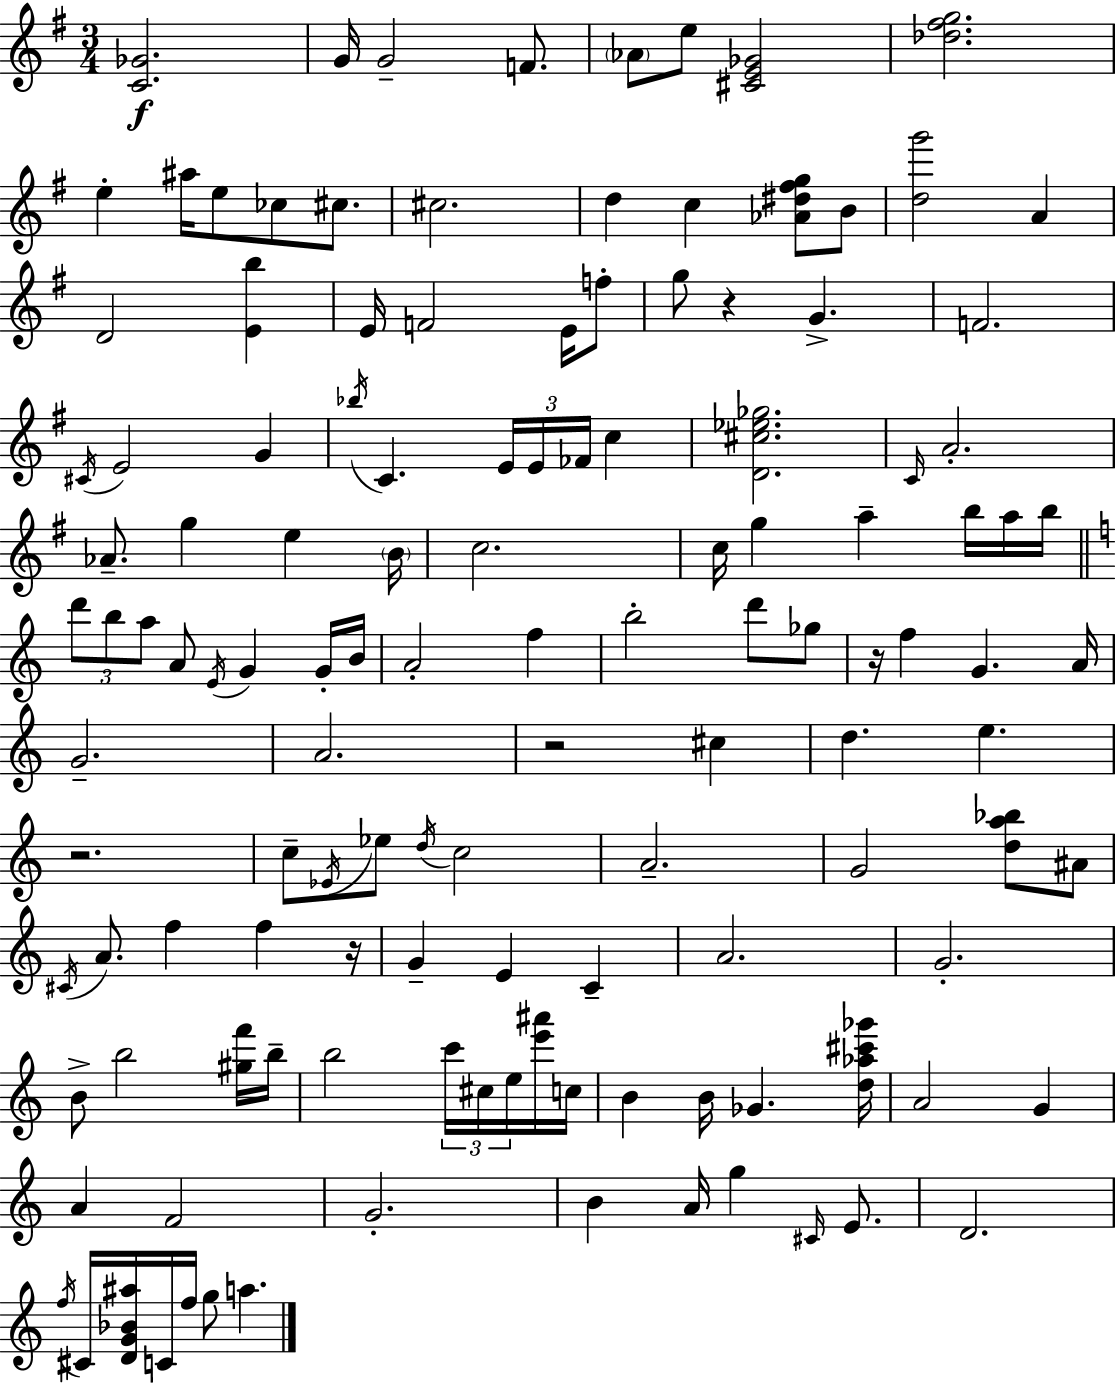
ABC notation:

X:1
T:
M:3/4
L:1/8
K:G
!f![C_G]6 | G/2 !tenuto!G4 =F3/2 | _A e [^CE_G]4 | [_dfg]6 |
.e2 ^a/2 e _c ^c3/2 | ^c6 | d2 c2 [_A^dfg] B | [dg']4 A2 |
D4 [Eb]2 | E/2 =F4 E/2 .=f | g z2 !accent!G3 | =F6 |
{/^C/2} E4 G2 | {/_b/2} C3 (3E/2 E/2 _F/2 c2 | [D^c_e_g]6 | {C/2} .A6 |
!tenuto!_A3/2 g2 e2 B/2 | c6 | c/2 g2 !tenuto!a2 b/2 a/2 b/2 ||
K:C
(3d' b a A {/E/2} G2 .G/2 B/2 | .A4 f2 | .b4 d' _g | z/2 f2 G3 A/2 |
!tenuto!G6 | A6 | z4 ^c2 | d3 e3 |
z6 | !tenuto!c {/_E/2} _e {/d/2} c4 | !tenuto!A6 | G4 [da_b] ^A |
{/^C/2} A3/2 f2 f2 z/2 | !tenuto!G2 E2 !tenuto!C2 | A6 | .G6 |
!accent!B b4 [^gf']/2 !tenuto!b/2 | b4 (3c'/2 ^c/2 e/2 [e'^a']/2 =c/2 | B2 B/2 _G3 [d_a^c'_g']/2 | A4 G2 |
A2 F4 | .G6 | B2 A/2 g2 {^C/2} E3/2 | D6 |
{/f/2} ^C/2 [DG_B^a]/2 =C/2 f/2 g =a3 |]